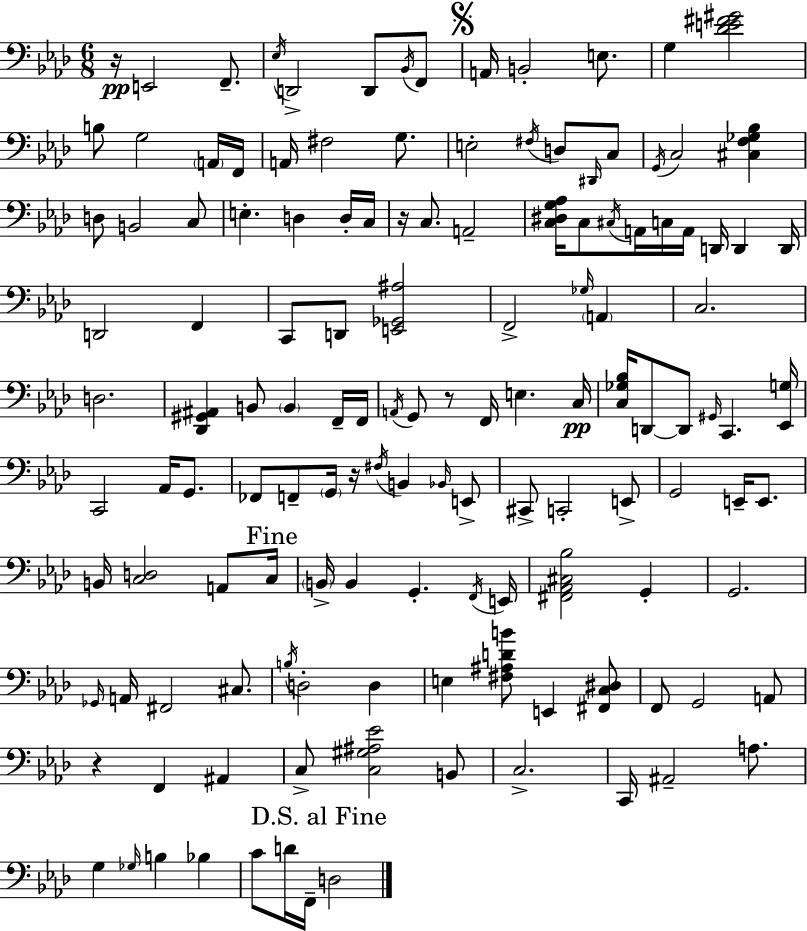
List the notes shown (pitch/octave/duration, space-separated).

R/s E2/h F2/e. {Eb3/s} D2/h D2/e {Bb2/s} F2/e A2/s B2/h E3/e. G3/q [Db4,E4,F#4,G#4]/h B3/e G3/h A2/s F2/s A2/s F#3/h G3/e. E3/h {F#3/s} D3/e {D#2/s} C3/e {G2/s} C3/h [C#3,F3,Gb3,Bb3]/q D3/e B2/h C3/e E3/q. D3/q D3/s C3/s R/s C3/e. A2/h [C3,D#3,G3,Ab3]/s C3/e {C#3/s} A2/s C3/s A2/s D2/s D2/q D2/s D2/h F2/q C2/e D2/e [E2,Gb2,A#3]/h F2/h {Gb3/s} A2/q C3/h. D3/h. [Db2,G#2,A#2]/q B2/e B2/q F2/s F2/s {A2/s} G2/e R/e F2/s E3/q. C3/s [C3,Gb3,Bb3]/s D2/e D2/e {G#2/s} C2/q. [Eb2,G3]/s C2/h Ab2/s G2/e. Fb2/e F2/e G2/s R/s {F#3/s} B2/q {Bb2/s} E2/e C#2/e C2/h E2/e G2/h E2/s E2/e. B2/s [C3,D3]/h A2/e C3/s B2/s B2/q G2/q. {F2/s} E2/s [F#2,Ab2,C#3,Bb3]/h G2/q G2/h. {Gb2/s} A2/s F#2/h C#3/e. {B3/s} D3/h D3/q E3/q [F#3,A#3,D4,B4]/e E2/q [F#2,C3,D#3]/e F2/e G2/h A2/e R/q F2/q A#2/q C3/e [C3,G#3,A#3,Eb4]/h B2/e C3/h. C2/s A#2/h A3/e. G3/q {Gb3/s} B3/q Bb3/q C4/e D4/s F2/s D3/h